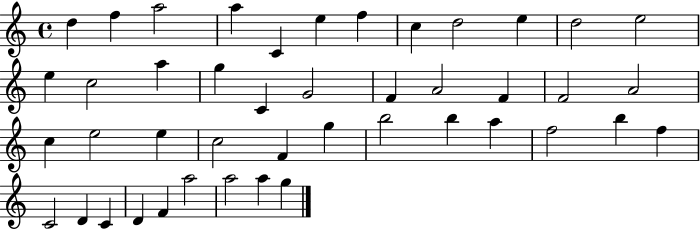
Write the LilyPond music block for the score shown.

{
  \clef treble
  \time 4/4
  \defaultTimeSignature
  \key c \major
  d''4 f''4 a''2 | a''4 c'4 e''4 f''4 | c''4 d''2 e''4 | d''2 e''2 | \break e''4 c''2 a''4 | g''4 c'4 g'2 | f'4 a'2 f'4 | f'2 a'2 | \break c''4 e''2 e''4 | c''2 f'4 g''4 | b''2 b''4 a''4 | f''2 b''4 f''4 | \break c'2 d'4 c'4 | d'4 f'4 a''2 | a''2 a''4 g''4 | \bar "|."
}